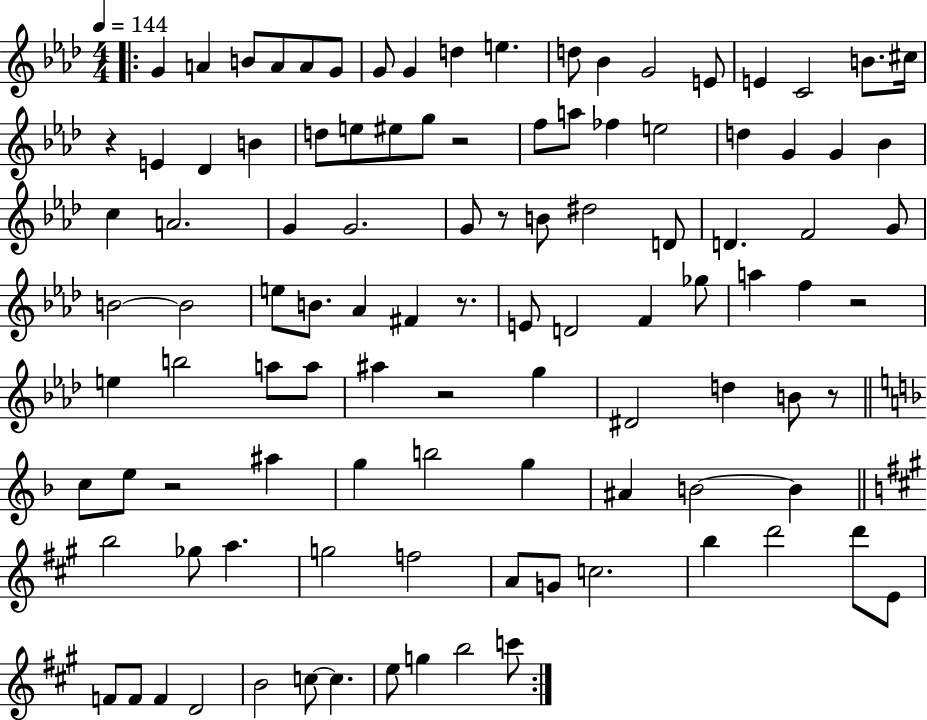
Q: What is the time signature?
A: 4/4